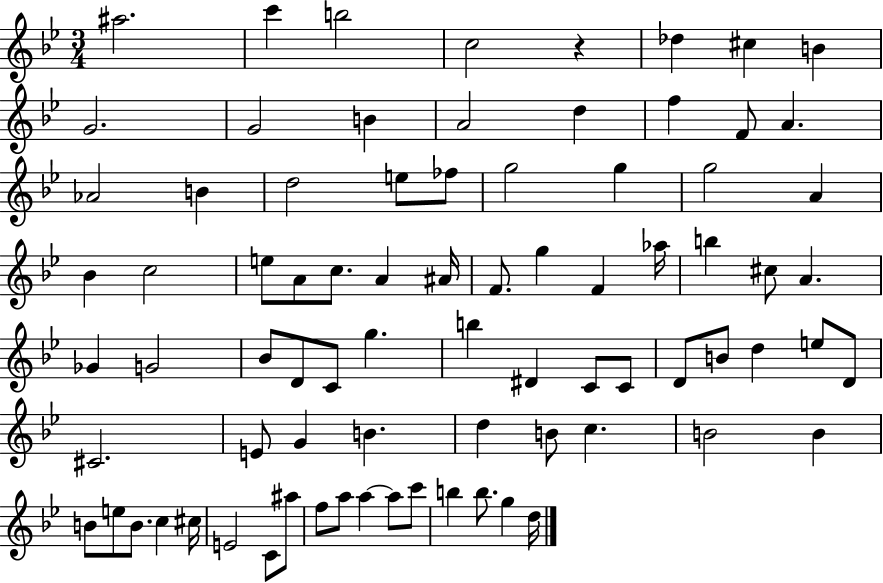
{
  \clef treble
  \numericTimeSignature
  \time 3/4
  \key bes \major
  ais''2. | c'''4 b''2 | c''2 r4 | des''4 cis''4 b'4 | \break g'2. | g'2 b'4 | a'2 d''4 | f''4 f'8 a'4. | \break aes'2 b'4 | d''2 e''8 fes''8 | g''2 g''4 | g''2 a'4 | \break bes'4 c''2 | e''8 a'8 c''8. a'4 ais'16 | f'8. g''4 f'4 aes''16 | b''4 cis''8 a'4. | \break ges'4 g'2 | bes'8 d'8 c'8 g''4. | b''4 dis'4 c'8 c'8 | d'8 b'8 d''4 e''8 d'8 | \break cis'2. | e'8 g'4 b'4. | d''4 b'8 c''4. | b'2 b'4 | \break b'8 e''8 b'8. c''4 cis''16 | e'2 c'8 ais''8 | f''8 a''8 a''4~ a''8 c'''8 | b''4 b''8. g''4 d''16 | \break \bar "|."
}